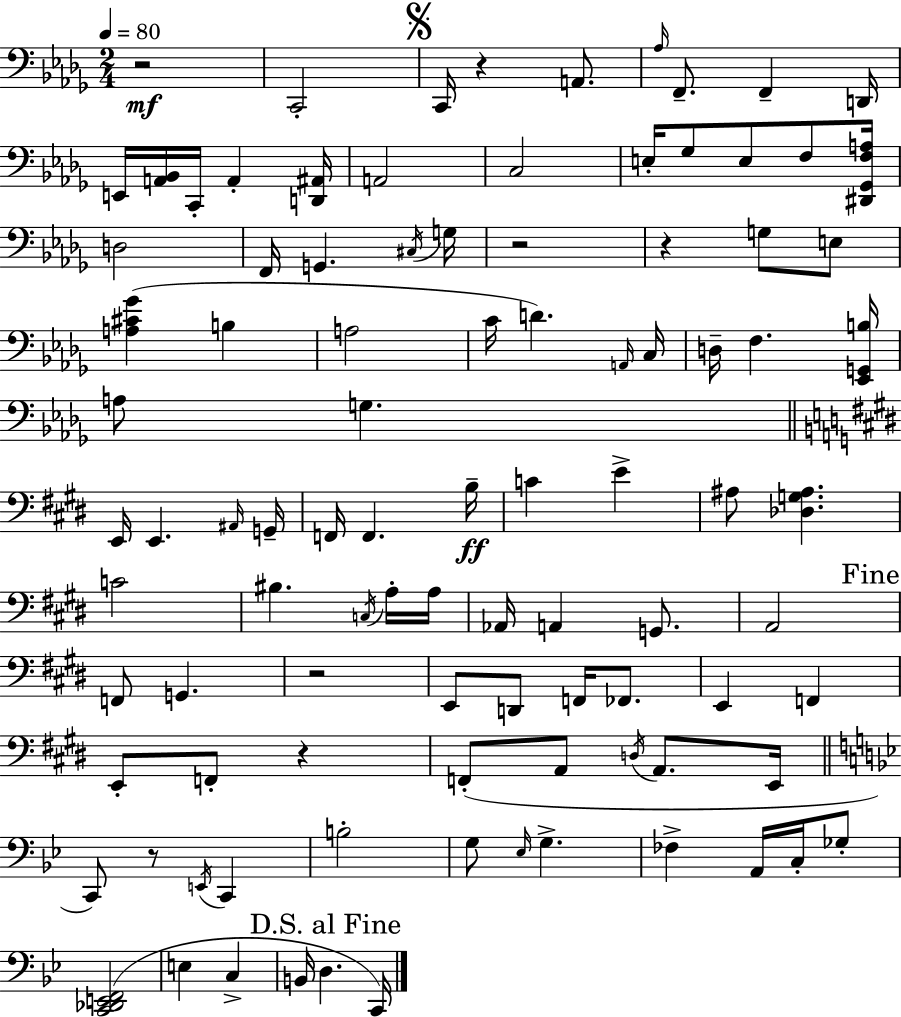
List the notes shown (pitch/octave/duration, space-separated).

R/h C2/h C2/s R/q A2/e. {Ab3/s} F2/e. F2/q D2/s E2/s [A2,Bb2]/s C2/s A2/q [D2,A#2]/s A2/h C3/h E3/s Gb3/e E3/e F3/e [D#2,Gb2,F3,A3]/s D3/h F2/s G2/q. {C#3/s} G3/s R/h R/q G3/e E3/e [A3,C#4,Gb4]/q B3/q A3/h C4/s D4/q. {A2/s} C3/s D3/s F3/q. [Eb2,G2,B3]/s A3/e G3/q. E2/s E2/q. {A#2/s} G2/s F2/s F2/q. B3/s C4/q E4/q A#3/e [Db3,G3,A#3]/q. C4/h B#3/q. {C3/s} A3/s A3/s Ab2/s A2/q G2/e. A2/h F2/e G2/q. R/h E2/e D2/e F2/s Fb2/e. E2/q F2/q E2/e F2/e R/q F2/e A2/e {D3/s} A2/e. E2/s C2/e R/e {E2/s} C2/q B3/h G3/e {Eb3/s} G3/q. Fb3/q A2/s C3/s Gb3/e [C2,Db2,E2,F2]/h E3/q C3/q B2/s D3/q. C2/s